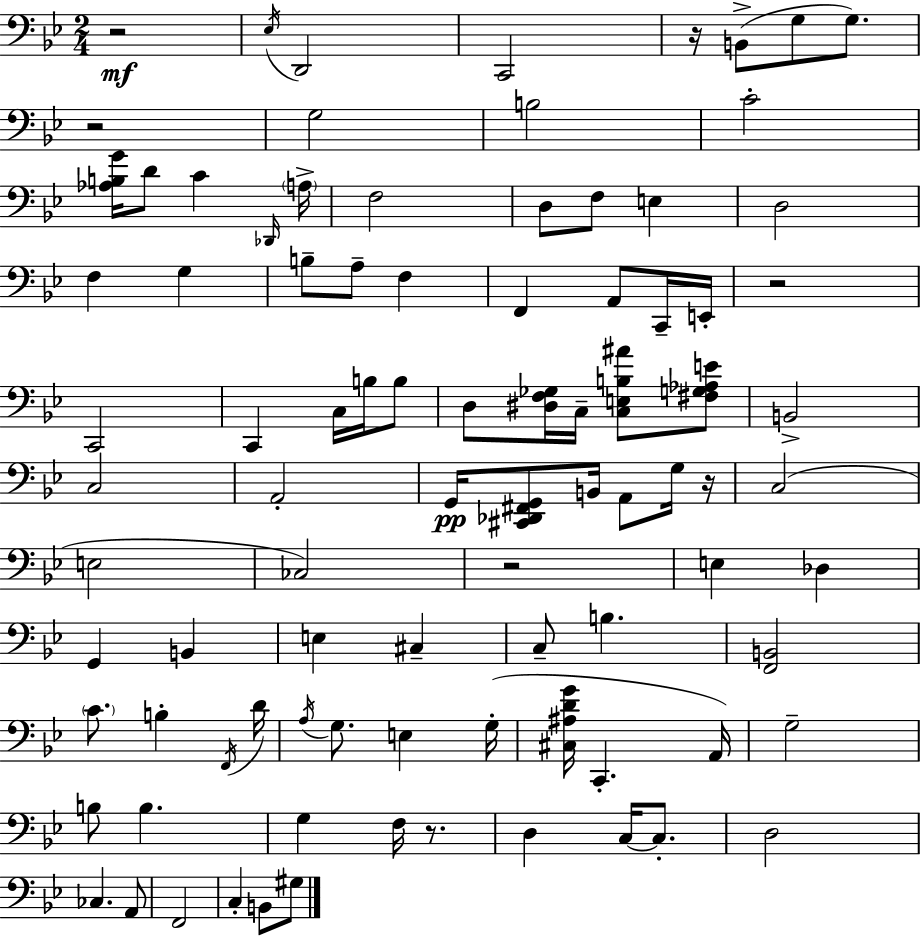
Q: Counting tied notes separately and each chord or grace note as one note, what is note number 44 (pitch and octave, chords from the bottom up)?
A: B2